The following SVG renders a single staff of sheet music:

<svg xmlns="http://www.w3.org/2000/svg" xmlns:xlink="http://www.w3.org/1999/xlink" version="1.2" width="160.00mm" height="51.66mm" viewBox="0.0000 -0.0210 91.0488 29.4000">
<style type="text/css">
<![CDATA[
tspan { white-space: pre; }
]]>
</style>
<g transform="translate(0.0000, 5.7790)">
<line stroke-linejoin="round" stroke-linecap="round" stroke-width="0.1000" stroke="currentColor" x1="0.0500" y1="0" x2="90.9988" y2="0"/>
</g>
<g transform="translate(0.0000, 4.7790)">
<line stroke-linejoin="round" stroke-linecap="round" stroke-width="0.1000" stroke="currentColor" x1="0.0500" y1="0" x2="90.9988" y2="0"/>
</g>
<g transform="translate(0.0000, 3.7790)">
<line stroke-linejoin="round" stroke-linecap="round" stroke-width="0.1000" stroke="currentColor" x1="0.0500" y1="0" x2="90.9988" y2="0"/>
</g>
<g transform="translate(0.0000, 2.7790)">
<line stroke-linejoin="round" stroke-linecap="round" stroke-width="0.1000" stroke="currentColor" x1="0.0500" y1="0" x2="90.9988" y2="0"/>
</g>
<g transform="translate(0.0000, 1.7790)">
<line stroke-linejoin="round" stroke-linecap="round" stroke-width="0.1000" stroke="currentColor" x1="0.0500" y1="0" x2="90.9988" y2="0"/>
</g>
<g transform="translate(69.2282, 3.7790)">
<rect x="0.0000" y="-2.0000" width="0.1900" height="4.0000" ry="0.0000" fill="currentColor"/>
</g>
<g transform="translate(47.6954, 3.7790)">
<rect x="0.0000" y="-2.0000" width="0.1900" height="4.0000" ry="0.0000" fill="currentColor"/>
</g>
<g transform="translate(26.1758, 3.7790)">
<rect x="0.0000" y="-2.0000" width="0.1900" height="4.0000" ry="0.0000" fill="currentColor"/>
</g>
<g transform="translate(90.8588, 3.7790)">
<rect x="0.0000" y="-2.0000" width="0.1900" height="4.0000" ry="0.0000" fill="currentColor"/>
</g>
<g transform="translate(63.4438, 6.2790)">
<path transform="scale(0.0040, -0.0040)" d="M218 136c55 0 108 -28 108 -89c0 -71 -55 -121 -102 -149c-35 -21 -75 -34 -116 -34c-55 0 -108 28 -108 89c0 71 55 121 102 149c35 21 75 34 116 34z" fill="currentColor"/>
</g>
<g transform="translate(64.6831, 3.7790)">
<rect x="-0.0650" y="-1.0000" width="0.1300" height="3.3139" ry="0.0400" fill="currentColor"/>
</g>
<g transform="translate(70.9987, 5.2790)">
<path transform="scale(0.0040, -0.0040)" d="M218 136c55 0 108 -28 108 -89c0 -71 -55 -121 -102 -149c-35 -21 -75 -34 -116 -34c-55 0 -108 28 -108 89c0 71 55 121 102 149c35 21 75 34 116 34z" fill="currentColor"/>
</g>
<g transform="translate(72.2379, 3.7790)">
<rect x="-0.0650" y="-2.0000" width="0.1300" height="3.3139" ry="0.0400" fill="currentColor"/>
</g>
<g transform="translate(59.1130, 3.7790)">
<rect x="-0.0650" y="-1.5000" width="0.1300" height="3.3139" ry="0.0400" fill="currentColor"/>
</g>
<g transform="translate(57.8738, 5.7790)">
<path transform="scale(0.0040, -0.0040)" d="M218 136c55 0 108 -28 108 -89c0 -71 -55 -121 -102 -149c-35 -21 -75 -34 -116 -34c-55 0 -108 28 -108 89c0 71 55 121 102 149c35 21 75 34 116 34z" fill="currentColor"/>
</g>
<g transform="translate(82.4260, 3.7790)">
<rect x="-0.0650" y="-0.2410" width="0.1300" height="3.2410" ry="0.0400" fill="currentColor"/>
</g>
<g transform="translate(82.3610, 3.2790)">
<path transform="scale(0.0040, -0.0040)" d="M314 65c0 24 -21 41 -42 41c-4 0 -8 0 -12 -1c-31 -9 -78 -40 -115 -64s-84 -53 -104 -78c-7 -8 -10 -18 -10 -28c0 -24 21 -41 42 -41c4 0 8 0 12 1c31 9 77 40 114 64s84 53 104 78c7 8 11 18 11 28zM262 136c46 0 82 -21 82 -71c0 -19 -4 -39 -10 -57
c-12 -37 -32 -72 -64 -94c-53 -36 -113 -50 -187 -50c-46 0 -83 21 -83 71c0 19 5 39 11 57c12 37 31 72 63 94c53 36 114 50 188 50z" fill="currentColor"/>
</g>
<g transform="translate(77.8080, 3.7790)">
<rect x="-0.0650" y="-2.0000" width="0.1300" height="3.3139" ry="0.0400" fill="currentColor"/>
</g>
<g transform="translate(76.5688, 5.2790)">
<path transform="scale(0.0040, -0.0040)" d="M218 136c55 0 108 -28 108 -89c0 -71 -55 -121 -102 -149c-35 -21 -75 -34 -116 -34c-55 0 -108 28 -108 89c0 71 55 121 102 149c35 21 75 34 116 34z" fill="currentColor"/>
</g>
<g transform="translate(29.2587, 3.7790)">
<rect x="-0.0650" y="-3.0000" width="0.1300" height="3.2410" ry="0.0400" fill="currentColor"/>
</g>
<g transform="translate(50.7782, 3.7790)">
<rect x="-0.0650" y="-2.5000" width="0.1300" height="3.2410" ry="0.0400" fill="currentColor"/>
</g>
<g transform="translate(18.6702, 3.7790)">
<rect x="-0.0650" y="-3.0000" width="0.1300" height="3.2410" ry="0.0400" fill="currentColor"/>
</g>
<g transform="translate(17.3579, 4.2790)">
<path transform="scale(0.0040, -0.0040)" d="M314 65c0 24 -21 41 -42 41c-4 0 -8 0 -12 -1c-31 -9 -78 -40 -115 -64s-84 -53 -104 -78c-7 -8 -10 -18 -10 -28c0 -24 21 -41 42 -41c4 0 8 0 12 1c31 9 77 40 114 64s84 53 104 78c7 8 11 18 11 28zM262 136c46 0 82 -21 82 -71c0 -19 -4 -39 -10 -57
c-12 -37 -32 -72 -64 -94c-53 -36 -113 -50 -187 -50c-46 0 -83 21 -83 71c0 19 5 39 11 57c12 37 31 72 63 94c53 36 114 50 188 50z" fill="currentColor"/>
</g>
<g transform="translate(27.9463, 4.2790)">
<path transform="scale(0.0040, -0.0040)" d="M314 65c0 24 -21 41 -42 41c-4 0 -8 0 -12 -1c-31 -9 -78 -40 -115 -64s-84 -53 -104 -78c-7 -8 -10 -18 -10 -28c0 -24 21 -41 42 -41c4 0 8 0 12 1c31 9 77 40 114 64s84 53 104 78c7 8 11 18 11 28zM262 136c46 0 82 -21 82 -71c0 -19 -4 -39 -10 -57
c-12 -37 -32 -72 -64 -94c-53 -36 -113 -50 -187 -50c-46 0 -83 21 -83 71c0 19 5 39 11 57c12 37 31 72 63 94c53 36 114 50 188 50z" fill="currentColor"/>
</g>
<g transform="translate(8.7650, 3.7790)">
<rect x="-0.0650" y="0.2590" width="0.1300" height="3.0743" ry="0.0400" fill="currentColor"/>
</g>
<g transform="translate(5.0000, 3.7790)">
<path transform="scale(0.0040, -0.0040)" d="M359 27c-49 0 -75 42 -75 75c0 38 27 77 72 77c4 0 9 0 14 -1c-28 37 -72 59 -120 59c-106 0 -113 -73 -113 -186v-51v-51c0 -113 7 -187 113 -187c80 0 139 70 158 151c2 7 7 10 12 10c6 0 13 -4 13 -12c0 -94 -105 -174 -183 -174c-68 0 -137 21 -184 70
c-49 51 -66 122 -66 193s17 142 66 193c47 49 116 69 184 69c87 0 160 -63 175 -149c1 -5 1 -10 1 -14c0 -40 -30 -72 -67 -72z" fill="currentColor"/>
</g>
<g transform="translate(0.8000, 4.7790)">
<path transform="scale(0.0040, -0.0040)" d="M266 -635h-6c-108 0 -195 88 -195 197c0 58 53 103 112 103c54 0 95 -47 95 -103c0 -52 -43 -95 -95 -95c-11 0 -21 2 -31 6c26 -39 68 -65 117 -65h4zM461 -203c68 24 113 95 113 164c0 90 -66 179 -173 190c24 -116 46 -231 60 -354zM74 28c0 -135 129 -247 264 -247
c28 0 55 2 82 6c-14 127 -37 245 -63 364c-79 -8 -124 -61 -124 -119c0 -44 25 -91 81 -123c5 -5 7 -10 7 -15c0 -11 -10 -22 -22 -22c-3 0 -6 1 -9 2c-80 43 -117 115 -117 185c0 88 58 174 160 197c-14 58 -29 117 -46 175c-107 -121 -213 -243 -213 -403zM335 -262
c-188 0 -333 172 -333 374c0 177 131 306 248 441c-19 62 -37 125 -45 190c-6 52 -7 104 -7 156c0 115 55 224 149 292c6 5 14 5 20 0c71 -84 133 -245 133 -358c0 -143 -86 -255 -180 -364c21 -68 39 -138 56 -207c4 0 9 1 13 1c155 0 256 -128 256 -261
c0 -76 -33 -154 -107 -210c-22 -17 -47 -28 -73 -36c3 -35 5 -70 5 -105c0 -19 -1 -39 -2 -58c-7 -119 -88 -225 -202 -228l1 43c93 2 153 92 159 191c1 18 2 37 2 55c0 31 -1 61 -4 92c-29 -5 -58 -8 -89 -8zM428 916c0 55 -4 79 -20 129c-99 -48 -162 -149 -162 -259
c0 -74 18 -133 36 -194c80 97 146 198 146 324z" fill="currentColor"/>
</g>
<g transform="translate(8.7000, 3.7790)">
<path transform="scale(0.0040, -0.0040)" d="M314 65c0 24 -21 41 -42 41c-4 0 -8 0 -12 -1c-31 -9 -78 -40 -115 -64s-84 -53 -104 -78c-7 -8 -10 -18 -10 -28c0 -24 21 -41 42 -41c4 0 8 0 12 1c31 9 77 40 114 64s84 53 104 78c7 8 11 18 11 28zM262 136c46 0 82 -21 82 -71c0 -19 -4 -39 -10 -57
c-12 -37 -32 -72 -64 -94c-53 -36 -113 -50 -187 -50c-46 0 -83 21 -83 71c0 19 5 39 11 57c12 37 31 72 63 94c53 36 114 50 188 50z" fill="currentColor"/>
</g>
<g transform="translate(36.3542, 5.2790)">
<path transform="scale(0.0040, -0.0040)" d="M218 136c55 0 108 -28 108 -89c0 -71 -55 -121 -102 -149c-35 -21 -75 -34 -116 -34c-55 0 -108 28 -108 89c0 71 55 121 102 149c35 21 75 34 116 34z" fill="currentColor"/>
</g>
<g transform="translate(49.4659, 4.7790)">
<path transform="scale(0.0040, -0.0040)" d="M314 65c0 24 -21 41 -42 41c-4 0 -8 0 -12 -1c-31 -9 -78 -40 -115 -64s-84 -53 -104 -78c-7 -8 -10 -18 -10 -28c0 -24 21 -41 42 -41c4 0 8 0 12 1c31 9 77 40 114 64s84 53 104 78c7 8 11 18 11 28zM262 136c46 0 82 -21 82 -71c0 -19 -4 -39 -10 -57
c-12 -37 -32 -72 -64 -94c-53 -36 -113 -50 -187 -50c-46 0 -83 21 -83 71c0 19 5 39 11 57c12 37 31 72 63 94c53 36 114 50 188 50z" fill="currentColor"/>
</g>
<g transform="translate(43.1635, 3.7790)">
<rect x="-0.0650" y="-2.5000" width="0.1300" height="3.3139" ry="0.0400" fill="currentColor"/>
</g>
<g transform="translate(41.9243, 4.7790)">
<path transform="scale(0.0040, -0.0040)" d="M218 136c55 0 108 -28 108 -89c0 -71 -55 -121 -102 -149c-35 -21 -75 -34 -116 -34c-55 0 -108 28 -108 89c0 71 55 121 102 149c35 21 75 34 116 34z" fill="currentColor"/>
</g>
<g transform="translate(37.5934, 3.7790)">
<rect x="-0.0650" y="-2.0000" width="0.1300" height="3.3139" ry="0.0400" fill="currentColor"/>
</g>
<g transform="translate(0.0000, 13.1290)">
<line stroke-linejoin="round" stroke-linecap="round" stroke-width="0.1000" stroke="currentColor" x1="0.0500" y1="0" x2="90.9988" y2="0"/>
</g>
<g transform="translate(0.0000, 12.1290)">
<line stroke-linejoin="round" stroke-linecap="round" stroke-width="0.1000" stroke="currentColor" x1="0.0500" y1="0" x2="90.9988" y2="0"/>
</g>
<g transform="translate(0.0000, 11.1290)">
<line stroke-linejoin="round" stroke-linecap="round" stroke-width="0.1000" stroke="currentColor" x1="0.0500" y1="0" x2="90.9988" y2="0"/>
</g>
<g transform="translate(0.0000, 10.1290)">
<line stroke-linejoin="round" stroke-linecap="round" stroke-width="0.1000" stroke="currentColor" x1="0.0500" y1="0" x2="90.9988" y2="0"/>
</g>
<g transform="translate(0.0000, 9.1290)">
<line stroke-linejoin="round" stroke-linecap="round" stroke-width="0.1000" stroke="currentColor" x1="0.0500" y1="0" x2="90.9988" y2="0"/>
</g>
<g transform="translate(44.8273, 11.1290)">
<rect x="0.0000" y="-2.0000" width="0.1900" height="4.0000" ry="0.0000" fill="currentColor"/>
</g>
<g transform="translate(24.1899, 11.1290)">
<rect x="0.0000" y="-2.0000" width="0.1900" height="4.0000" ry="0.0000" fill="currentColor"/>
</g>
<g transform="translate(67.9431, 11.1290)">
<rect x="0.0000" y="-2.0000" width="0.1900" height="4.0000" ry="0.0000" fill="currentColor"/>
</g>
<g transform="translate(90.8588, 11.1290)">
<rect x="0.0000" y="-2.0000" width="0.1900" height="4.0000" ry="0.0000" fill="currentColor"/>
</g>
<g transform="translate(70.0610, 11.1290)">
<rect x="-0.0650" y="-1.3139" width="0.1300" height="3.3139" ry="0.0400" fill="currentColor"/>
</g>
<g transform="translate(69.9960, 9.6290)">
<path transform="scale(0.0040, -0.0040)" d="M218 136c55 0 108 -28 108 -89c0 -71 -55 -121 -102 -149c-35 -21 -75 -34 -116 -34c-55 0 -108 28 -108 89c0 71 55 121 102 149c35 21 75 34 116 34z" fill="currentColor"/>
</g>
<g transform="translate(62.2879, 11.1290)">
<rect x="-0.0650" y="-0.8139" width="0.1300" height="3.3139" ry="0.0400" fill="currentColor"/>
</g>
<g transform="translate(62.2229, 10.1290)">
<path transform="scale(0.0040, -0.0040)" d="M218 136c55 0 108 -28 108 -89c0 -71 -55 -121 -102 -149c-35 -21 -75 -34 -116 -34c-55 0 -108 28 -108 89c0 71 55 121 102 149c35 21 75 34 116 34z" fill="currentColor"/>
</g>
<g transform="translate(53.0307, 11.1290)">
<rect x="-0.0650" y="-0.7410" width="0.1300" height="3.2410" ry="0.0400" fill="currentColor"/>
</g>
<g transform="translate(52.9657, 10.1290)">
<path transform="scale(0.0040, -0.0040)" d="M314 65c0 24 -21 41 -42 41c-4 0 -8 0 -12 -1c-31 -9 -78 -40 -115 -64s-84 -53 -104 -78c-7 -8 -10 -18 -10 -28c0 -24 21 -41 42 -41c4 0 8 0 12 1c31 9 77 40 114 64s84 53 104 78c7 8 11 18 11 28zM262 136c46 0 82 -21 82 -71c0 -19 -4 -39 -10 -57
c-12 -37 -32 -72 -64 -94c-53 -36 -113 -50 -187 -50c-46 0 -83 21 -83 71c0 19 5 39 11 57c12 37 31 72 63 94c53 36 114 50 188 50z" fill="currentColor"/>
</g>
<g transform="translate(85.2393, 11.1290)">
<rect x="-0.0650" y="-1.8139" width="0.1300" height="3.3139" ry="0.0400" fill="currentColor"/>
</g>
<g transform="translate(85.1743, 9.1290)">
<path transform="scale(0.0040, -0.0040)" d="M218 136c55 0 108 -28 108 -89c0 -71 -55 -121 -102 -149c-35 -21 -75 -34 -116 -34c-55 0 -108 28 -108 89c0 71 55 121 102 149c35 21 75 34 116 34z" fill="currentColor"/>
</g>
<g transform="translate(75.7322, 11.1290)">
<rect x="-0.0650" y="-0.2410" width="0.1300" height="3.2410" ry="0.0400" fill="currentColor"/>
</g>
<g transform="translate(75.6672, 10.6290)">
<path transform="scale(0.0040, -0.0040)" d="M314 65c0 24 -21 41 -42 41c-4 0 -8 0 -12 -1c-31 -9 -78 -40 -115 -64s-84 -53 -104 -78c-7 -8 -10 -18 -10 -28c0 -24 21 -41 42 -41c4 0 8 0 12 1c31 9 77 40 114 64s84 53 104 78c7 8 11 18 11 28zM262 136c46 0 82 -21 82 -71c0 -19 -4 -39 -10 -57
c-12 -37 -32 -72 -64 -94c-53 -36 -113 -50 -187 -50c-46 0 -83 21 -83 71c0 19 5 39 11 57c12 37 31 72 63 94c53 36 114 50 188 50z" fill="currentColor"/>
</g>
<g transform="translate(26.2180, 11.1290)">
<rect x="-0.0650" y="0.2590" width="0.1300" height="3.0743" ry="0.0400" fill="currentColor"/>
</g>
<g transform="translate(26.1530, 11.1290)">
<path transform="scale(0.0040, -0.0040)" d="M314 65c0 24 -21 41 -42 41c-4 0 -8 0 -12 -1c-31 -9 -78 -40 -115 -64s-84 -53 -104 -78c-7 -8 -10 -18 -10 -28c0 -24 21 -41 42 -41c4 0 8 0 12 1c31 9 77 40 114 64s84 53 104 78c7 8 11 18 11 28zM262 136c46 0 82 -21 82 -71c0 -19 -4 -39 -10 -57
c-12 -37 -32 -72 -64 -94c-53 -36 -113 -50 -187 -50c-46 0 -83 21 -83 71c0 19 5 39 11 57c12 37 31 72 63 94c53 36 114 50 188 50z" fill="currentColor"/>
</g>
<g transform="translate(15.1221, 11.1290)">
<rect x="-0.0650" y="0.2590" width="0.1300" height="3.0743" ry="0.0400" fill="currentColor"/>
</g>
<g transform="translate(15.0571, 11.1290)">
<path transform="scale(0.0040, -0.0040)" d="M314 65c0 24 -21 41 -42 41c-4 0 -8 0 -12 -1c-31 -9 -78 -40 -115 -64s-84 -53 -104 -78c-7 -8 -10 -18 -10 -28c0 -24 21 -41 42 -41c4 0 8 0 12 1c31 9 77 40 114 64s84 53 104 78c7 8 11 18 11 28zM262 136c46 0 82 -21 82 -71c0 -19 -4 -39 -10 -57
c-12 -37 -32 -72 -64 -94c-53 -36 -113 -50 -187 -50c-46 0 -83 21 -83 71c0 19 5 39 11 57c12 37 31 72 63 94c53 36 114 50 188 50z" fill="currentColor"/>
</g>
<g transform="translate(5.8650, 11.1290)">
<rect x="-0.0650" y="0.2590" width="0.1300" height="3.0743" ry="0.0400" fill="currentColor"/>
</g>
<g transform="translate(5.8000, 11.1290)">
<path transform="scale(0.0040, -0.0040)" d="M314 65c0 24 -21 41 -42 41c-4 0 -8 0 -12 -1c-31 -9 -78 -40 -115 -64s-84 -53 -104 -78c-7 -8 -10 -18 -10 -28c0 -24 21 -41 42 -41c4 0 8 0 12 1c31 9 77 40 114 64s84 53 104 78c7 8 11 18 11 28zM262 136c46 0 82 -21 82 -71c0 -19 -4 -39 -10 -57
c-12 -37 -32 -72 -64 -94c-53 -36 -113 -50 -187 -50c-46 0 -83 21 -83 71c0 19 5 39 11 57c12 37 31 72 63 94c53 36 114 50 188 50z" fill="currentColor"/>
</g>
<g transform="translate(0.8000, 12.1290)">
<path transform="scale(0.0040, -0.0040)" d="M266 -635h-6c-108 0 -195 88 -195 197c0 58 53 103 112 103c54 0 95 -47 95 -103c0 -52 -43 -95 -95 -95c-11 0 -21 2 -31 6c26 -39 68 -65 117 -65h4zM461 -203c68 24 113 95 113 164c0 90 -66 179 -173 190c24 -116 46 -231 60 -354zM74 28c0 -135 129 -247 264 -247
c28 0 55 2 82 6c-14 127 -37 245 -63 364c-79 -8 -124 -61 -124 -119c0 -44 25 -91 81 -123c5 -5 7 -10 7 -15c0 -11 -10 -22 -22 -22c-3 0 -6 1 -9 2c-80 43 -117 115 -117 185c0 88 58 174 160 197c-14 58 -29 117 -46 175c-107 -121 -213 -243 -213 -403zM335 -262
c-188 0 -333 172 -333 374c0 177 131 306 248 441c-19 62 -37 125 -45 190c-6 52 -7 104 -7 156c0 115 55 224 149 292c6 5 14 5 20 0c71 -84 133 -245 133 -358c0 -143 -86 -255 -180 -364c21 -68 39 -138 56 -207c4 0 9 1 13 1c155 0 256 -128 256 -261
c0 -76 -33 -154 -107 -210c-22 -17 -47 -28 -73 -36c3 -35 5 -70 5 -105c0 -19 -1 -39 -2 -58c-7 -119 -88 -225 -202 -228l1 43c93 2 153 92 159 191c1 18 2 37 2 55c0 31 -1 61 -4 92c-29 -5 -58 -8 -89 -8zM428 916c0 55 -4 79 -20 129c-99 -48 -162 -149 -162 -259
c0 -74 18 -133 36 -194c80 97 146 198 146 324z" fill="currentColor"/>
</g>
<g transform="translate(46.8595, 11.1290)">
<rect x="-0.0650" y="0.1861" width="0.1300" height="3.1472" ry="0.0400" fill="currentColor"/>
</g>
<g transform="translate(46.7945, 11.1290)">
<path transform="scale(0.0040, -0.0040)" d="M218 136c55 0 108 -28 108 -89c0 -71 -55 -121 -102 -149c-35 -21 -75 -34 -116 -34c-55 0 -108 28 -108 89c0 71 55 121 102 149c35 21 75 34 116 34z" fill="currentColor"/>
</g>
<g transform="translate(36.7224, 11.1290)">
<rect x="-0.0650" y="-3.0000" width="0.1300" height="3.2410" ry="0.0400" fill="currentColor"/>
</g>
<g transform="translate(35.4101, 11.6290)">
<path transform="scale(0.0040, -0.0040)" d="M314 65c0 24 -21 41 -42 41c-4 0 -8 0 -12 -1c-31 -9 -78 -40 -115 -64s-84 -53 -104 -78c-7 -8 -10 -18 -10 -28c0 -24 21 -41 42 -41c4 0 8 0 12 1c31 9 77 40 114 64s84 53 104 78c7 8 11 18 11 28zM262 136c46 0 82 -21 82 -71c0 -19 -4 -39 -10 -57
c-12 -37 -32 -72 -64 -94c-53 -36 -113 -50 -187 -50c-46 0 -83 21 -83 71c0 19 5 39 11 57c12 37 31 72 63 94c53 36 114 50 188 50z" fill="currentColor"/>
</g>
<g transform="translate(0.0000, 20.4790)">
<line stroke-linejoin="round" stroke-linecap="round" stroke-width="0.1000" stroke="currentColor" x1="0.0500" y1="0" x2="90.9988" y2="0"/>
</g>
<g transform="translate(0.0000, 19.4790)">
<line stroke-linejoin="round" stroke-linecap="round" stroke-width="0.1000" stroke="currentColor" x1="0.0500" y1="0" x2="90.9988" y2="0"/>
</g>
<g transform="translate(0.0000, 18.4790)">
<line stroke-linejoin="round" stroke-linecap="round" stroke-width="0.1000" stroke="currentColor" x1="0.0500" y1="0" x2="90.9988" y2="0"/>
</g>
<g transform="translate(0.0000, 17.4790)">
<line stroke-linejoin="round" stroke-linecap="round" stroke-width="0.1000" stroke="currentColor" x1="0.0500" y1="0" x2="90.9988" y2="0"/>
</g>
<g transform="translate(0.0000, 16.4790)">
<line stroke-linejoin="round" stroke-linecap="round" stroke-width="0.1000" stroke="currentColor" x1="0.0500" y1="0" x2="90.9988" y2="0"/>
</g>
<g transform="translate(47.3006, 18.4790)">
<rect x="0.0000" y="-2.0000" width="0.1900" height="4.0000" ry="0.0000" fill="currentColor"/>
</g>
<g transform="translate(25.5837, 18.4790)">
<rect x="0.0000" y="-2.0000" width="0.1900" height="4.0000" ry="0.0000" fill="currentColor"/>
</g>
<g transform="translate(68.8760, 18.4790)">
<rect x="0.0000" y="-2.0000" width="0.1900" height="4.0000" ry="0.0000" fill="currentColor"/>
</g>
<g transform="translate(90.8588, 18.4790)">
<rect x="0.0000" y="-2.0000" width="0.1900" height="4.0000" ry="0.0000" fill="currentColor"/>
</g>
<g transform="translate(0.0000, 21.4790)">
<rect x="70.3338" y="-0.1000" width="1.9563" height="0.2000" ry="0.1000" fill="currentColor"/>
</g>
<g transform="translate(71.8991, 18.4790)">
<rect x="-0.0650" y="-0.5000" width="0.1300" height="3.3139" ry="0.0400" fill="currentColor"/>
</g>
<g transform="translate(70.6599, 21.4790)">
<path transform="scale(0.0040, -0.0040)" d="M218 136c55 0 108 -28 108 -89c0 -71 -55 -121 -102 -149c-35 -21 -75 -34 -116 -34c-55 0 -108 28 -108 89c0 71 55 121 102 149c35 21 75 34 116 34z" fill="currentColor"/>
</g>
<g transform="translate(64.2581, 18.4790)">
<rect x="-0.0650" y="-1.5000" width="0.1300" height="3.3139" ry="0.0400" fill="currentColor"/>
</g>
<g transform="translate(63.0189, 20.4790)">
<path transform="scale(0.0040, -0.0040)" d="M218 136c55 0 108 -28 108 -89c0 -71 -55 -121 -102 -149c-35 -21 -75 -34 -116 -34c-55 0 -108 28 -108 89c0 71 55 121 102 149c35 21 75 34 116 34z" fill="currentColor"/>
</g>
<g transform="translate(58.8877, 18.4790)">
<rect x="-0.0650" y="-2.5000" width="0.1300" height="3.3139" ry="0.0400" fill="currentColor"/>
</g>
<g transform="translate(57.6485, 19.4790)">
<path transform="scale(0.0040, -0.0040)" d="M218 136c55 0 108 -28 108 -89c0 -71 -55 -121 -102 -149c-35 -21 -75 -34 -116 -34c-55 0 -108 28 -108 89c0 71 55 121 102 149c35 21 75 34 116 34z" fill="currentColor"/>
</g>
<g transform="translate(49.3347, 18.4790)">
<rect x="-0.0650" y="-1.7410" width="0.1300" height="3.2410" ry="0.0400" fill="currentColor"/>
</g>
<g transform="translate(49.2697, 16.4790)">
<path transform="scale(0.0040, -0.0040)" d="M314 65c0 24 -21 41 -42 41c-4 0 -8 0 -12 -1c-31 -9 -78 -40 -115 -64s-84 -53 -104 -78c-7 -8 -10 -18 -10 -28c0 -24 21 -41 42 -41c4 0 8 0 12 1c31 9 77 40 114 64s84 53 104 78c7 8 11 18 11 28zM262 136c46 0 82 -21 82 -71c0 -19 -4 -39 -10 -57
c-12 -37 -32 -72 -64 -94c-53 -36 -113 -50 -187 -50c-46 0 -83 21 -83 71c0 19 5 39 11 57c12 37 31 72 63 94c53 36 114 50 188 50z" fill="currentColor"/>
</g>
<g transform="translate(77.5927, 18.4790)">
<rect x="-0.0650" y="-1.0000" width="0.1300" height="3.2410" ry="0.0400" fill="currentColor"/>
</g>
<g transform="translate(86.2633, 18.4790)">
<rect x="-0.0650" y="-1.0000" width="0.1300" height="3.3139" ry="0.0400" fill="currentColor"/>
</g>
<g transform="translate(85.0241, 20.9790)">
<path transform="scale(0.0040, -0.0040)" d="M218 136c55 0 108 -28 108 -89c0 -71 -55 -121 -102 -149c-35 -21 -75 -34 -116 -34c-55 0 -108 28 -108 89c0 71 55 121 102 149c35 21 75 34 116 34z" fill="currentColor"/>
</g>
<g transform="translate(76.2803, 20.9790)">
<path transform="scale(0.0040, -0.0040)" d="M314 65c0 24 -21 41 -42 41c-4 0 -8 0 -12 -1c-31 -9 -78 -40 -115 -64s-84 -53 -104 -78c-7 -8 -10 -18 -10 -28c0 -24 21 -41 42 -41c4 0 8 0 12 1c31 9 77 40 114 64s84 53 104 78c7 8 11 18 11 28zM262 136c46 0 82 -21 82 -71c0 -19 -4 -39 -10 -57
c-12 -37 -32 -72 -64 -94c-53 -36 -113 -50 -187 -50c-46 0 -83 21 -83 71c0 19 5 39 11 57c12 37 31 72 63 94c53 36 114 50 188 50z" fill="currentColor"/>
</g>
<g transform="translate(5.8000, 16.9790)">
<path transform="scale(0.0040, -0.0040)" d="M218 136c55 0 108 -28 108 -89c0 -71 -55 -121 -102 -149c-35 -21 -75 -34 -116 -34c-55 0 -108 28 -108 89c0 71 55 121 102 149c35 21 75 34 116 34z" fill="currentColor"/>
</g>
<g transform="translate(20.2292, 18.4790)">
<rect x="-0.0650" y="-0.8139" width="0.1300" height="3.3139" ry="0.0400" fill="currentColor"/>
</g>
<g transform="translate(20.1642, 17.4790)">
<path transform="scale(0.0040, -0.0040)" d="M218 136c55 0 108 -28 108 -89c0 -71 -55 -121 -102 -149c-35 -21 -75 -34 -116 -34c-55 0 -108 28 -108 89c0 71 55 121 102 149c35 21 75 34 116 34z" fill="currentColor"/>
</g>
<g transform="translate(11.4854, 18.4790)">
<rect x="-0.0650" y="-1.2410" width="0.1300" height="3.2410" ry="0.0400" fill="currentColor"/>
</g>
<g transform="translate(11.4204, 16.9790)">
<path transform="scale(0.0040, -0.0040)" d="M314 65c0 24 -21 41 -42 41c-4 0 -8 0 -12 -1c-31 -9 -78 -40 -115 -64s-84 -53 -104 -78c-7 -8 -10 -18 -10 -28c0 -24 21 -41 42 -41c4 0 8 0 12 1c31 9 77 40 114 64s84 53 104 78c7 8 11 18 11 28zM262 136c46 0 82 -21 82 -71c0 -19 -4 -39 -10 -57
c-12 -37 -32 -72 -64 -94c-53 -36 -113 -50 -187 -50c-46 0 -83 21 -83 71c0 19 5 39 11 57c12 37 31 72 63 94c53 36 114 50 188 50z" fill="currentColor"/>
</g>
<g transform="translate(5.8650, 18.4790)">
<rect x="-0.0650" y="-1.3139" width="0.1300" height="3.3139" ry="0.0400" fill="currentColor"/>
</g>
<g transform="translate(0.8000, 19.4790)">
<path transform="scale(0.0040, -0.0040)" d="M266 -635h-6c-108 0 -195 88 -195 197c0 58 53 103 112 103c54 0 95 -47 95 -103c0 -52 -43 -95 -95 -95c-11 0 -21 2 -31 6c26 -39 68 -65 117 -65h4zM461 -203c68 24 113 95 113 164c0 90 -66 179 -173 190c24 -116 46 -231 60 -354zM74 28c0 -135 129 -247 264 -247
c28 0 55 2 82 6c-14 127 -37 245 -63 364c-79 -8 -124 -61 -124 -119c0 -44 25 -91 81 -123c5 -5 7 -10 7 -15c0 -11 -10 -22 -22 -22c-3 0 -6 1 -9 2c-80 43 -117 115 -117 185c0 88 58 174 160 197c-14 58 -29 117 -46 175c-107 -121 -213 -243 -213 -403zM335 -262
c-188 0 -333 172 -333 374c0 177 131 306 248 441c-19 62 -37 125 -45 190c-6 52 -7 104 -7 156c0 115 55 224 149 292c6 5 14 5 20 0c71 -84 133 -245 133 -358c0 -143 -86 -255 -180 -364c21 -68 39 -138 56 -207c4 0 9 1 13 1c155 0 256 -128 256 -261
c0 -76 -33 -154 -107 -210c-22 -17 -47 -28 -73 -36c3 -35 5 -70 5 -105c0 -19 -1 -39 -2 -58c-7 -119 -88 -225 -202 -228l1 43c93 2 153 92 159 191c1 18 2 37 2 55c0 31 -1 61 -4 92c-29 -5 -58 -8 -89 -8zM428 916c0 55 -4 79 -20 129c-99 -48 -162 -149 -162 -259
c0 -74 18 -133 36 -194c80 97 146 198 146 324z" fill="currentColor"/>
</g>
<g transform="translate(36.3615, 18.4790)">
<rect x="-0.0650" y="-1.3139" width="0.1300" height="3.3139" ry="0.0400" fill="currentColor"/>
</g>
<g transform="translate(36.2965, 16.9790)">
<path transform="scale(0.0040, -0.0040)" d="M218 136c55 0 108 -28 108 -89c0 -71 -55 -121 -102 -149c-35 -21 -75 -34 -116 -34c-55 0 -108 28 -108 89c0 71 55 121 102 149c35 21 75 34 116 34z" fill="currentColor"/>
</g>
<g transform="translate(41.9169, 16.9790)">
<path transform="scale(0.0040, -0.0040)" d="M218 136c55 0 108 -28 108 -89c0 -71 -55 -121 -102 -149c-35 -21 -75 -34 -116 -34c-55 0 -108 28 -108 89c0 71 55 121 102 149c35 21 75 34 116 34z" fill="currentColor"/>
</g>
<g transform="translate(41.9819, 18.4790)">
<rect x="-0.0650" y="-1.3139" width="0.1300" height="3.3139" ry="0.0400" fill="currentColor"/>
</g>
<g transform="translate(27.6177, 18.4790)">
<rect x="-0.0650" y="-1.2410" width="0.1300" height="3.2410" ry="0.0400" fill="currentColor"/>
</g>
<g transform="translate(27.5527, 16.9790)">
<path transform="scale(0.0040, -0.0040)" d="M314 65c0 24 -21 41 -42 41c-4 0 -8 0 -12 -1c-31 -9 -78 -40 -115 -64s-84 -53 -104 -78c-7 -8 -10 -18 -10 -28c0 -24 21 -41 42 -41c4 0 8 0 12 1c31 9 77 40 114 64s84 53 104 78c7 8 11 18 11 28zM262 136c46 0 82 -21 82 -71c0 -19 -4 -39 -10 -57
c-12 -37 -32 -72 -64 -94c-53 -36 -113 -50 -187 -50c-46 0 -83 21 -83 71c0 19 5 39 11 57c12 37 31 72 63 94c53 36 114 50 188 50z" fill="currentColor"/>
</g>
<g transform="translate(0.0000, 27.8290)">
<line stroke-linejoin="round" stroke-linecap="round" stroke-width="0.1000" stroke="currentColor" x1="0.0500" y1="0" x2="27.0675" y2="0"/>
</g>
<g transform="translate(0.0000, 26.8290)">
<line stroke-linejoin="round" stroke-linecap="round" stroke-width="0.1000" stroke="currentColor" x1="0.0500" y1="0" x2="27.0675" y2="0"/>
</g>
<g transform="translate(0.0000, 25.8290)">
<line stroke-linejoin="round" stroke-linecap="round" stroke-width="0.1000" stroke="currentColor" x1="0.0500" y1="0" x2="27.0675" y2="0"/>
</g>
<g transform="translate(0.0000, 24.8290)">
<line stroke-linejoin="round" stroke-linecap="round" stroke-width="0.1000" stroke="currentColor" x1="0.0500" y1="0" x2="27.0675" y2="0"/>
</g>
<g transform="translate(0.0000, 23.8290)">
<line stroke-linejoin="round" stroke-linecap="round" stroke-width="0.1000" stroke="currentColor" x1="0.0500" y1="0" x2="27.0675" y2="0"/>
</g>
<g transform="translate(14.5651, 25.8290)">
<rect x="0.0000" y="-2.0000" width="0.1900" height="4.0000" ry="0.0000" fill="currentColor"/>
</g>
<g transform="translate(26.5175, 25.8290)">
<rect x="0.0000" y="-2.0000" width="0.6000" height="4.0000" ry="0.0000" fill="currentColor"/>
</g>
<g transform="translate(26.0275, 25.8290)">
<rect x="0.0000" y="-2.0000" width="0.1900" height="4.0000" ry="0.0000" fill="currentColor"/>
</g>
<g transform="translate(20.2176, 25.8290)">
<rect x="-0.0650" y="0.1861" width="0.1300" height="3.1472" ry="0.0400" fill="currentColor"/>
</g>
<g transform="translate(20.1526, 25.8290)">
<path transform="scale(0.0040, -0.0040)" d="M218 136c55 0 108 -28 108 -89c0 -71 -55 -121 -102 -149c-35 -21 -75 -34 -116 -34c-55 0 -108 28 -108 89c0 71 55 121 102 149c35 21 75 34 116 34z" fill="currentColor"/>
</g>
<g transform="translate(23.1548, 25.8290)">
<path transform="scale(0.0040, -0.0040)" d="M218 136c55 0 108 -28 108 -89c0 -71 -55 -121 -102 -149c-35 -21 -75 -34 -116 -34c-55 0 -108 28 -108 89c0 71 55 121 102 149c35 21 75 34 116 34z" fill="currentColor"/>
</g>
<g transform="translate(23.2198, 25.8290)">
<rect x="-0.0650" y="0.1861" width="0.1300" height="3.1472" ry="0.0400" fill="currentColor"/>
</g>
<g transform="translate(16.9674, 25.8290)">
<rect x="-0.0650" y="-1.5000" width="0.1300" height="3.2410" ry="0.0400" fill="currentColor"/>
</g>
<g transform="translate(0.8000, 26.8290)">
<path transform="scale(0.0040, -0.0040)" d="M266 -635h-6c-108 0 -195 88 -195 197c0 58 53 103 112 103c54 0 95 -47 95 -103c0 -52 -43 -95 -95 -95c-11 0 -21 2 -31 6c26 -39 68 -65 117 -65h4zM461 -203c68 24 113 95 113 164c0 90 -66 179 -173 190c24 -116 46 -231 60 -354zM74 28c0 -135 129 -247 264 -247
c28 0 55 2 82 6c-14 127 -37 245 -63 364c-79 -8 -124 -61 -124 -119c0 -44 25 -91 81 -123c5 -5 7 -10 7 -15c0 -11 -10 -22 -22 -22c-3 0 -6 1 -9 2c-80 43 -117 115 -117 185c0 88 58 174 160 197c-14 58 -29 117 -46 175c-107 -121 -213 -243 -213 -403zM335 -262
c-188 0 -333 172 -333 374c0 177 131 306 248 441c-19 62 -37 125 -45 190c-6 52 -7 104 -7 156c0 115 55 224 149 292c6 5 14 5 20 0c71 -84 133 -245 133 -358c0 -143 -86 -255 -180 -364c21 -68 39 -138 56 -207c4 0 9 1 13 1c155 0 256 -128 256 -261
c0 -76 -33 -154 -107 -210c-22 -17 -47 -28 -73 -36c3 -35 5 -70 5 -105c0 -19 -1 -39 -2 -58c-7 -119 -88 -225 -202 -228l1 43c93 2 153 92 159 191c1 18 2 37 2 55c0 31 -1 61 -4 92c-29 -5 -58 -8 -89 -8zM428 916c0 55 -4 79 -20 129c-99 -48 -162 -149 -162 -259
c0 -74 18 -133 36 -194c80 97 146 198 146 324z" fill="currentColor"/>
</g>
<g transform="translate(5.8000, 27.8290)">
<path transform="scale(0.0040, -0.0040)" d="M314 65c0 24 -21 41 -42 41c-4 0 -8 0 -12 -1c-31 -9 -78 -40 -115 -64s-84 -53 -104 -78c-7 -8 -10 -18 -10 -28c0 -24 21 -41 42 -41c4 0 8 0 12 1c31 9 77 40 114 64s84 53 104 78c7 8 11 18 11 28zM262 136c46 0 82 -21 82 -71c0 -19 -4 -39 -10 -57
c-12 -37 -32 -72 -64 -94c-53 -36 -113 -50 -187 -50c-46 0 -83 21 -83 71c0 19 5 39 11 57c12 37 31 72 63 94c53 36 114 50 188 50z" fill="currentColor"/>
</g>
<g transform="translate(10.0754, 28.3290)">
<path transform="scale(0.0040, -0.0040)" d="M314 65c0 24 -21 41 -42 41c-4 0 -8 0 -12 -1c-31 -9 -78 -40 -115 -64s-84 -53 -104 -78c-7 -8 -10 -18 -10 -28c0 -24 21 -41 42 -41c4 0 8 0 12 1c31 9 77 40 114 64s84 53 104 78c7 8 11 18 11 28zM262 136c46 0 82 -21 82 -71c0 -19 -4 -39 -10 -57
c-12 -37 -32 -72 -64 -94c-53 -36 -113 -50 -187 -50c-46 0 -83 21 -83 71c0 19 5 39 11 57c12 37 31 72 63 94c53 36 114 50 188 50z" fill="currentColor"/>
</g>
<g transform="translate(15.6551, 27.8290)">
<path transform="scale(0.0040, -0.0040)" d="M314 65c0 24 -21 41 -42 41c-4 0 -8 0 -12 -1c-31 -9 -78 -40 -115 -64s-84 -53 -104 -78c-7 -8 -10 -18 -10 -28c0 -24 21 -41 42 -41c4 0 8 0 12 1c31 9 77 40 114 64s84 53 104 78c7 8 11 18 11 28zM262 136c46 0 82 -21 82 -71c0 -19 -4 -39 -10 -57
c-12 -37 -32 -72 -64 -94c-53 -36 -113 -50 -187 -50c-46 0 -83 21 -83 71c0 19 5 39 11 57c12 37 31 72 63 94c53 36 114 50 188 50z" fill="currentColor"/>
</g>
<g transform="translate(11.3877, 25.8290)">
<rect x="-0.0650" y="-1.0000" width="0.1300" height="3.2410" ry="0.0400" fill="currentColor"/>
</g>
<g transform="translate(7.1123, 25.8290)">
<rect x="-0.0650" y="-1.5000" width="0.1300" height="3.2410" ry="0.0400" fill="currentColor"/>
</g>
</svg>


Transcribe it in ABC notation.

X:1
T:
M:C
L:1/8
K:C
B4 A4 | A4 F2 G2 | G4 E2 D2 | F2 F2 c4 |
B4 B4 | B4 A4 | B2 d4 d2 | e2 c4 f2 |
e2 e4 d2 | e4 e2 e2 | f4 G2 E2 | C2 D4 D2 |
E4 D4 | E4 B2 B2 |]